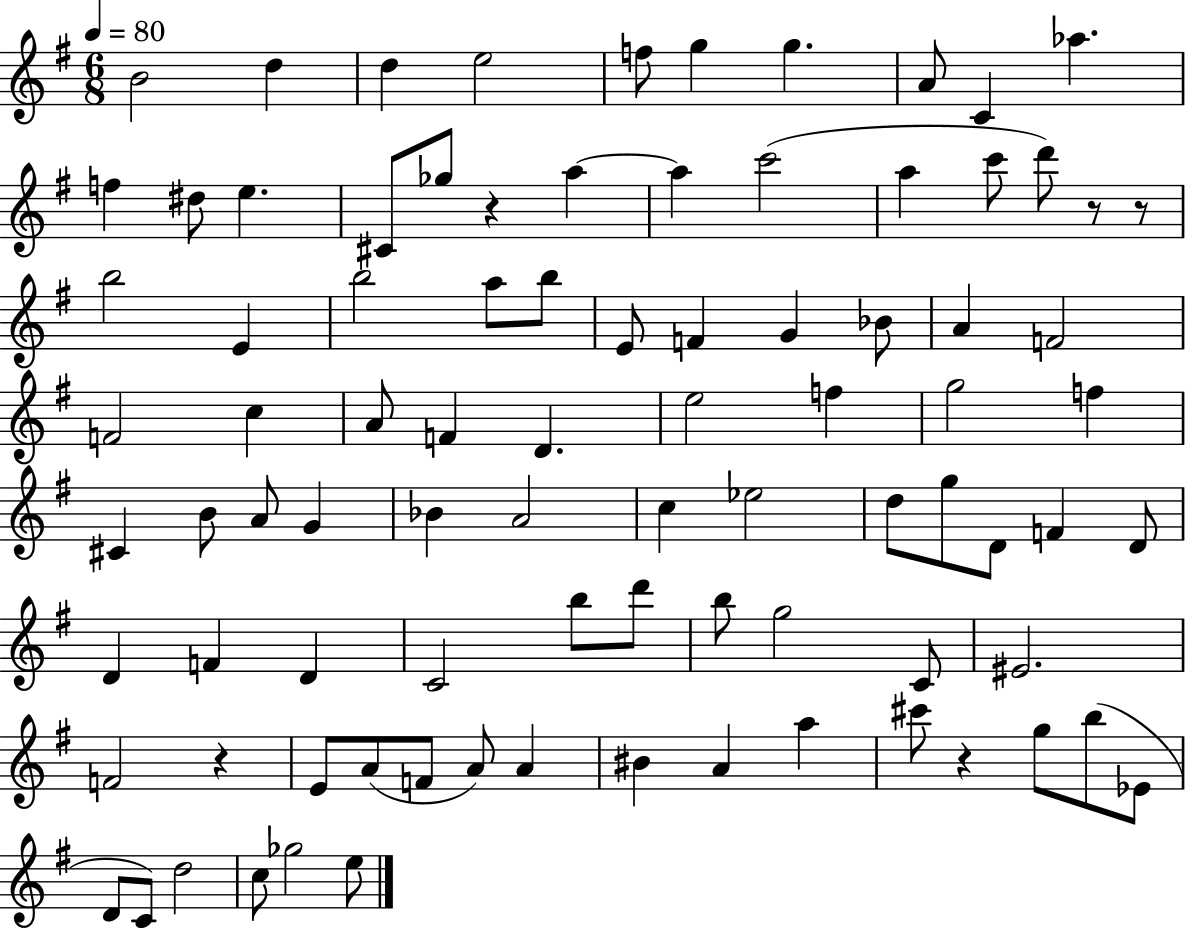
B4/h D5/q D5/q E5/h F5/e G5/q G5/q. A4/e C4/q Ab5/q. F5/q D#5/e E5/q. C#4/e Gb5/e R/q A5/q A5/q C6/h A5/q C6/e D6/e R/e R/e B5/h E4/q B5/h A5/e B5/e E4/e F4/q G4/q Bb4/e A4/q F4/h F4/h C5/q A4/e F4/q D4/q. E5/h F5/q G5/h F5/q C#4/q B4/e A4/e G4/q Bb4/q A4/h C5/q Eb5/h D5/e G5/e D4/e F4/q D4/e D4/q F4/q D4/q C4/h B5/e D6/e B5/e G5/h C4/e E#4/h. F4/h R/q E4/e A4/e F4/e A4/e A4/q B#4/q A4/q A5/q C#6/e R/q G5/e B5/e Eb4/e D4/e C4/e D5/h C5/e Gb5/h E5/e